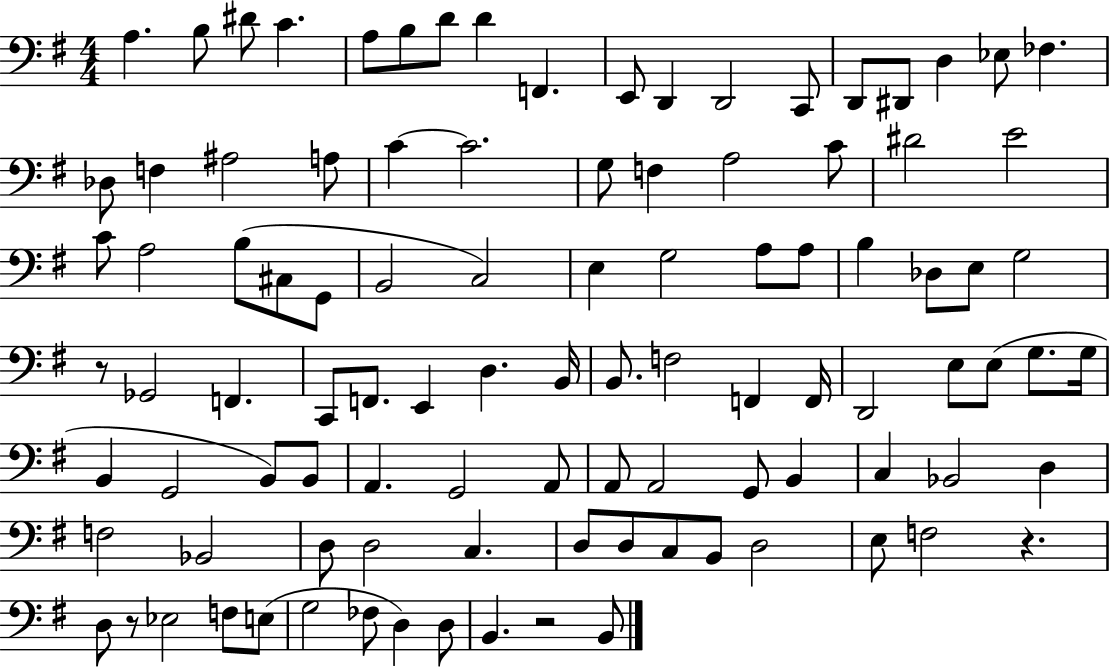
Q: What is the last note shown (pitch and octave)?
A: B2